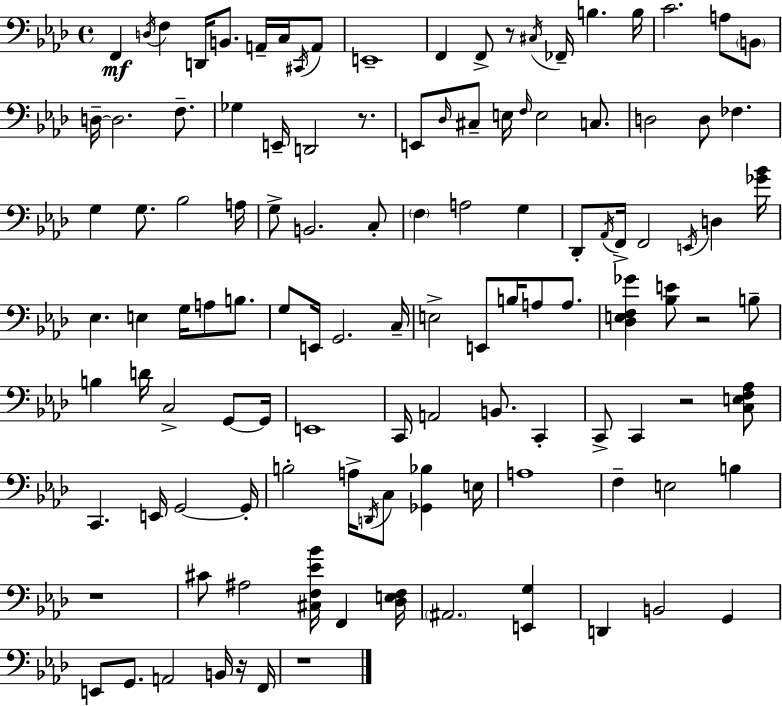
X:1
T:
M:C
L:1/8
K:Fm clef=bass
!mf!F,,2 {/=D,/2} F,2 =D,,/2 =B,,3/2 !tenuto!=A,,/2 C,/2 {/^C,,/2} =A,, | !tenuto!=E,,8 | F,,2 !accent!F,, z {/^C,/2} !tenuto!_F,,/2 =B,3 =B,/2 | C6 =A, =B,, |
!tenuto!=D,/2- =D,6 !tenuto!F,3/2 | _G,2 !tenuto!=E,,/2 =D,,4 z3/2 | =E,, {D,/2} !tenuto!^C, =E,/2 {F,/2} =E,4 =C,3/2 | =D,4 =D, _F,3 |
G,2 G,3/2 B,4 =A,/2 | !accent!G, =B,,6 .C, | F,2 =A,4 G,2 | .D,, {/A,,/2} !accent!F,,/2 F,,4 {/=E,,/2} =D,2 [_GB]/2 |
E,3 =E,2 G,/2 =A, =B,3/2 | G, =E,,/2 G,,6 !tenuto!C,/2 | !accent!=E,4 =E,, =B,/2 =A, =A,3/2 | [D,=E,F,_G]2 [B,=E] z4 !tenuto!=B, |
=B,2 =D/2 !accent!C,4 G,,- G,,/2 | =E,,8 | C,,/2 =A,,4 =B,,3/2 .C,,2 | !accent!C,, C,,2 z4 [C,=E,F,A,] |
C,,3 =E,,/2 G,,4- .G,,/2 | .=B,4 !accent!=A,/2 {/=D,,/2} C, [_G,,_B,]2 =E,/2 | =A,8 | !tenuto!F,2 =E,4 =B,2 |
z8 | ^C ^A,4 [^C,F,EB]/2 F,,2 [D,=E,F,]/2 | ^A,,6 [=E,,G,]2 | =D,,2 =B,,4 G,,2 |
=E,, G,,3/2 =A,,4 =B,,/2 z/2 F,,/2 | z8 |]